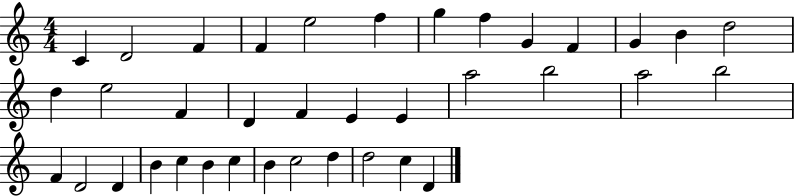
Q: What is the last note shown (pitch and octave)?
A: D4